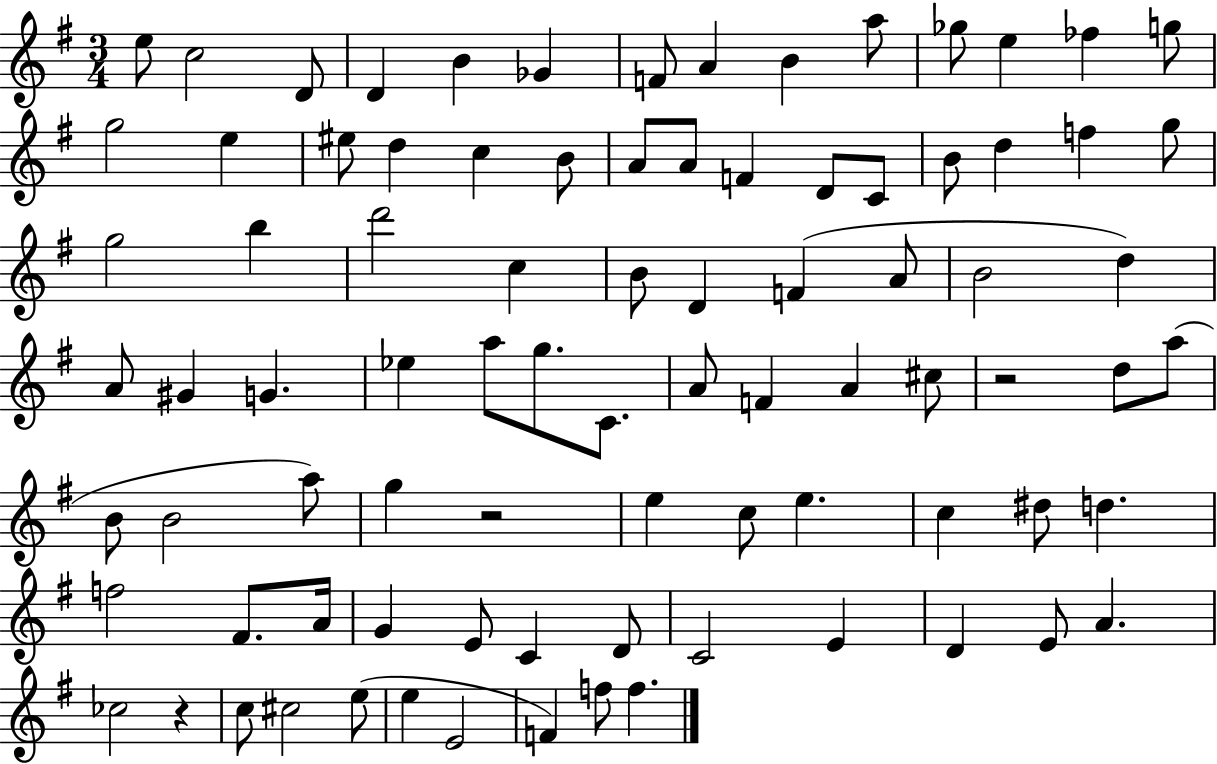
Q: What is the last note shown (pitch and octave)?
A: F5